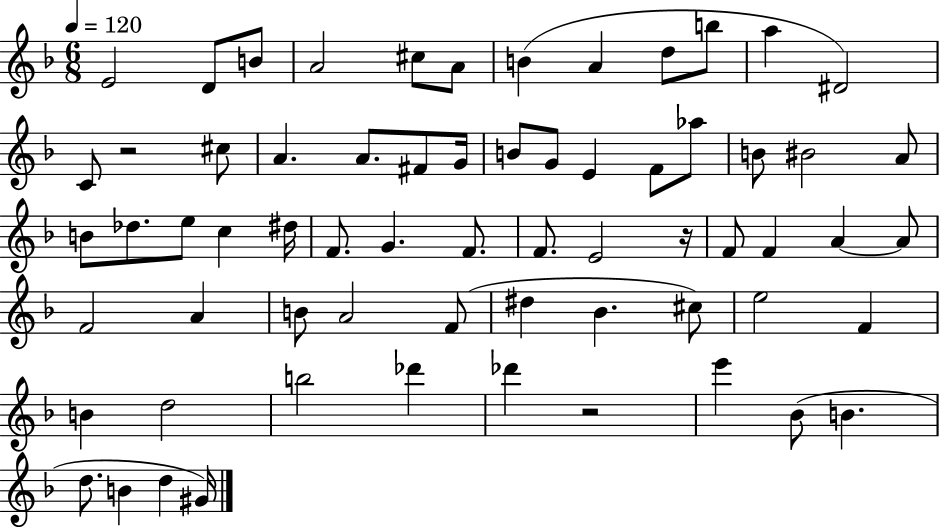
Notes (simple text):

E4/h D4/e B4/e A4/h C#5/e A4/e B4/q A4/q D5/e B5/e A5/q D#4/h C4/e R/h C#5/e A4/q. A4/e. F#4/e G4/s B4/e G4/e E4/q F4/e Ab5/e B4/e B#4/h A4/e B4/e Db5/e. E5/e C5/q D#5/s F4/e. G4/q. F4/e. F4/e. E4/h R/s F4/e F4/q A4/q A4/e F4/h A4/q B4/e A4/h F4/e D#5/q Bb4/q. C#5/e E5/h F4/q B4/q D5/h B5/h Db6/q Db6/q R/h E6/q Bb4/e B4/q. D5/e. B4/q D5/q G#4/s